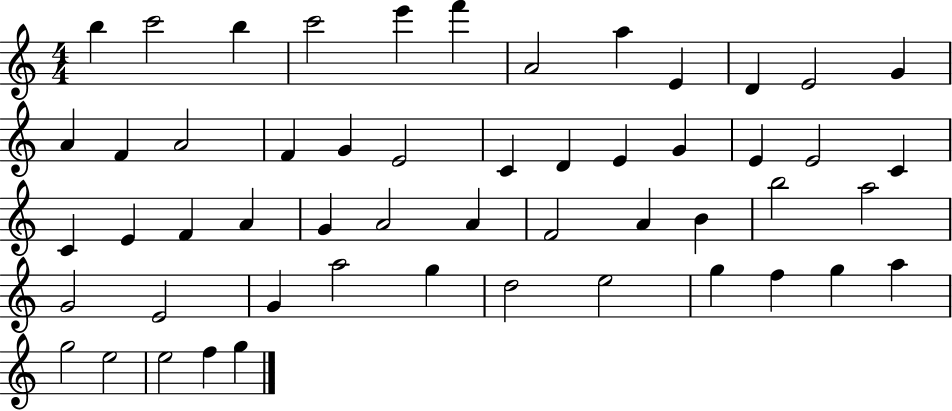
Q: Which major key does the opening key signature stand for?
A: C major